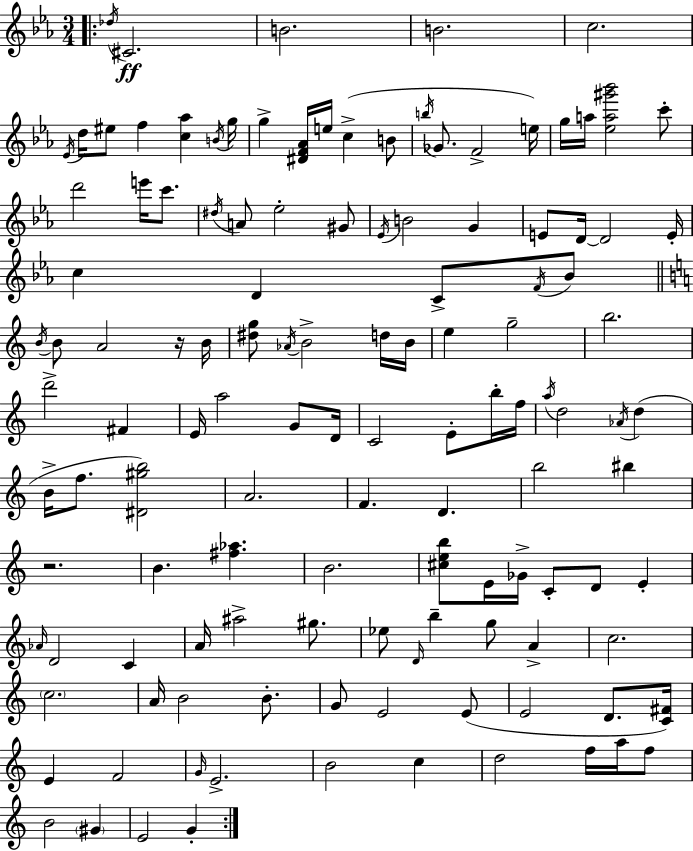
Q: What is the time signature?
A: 3/4